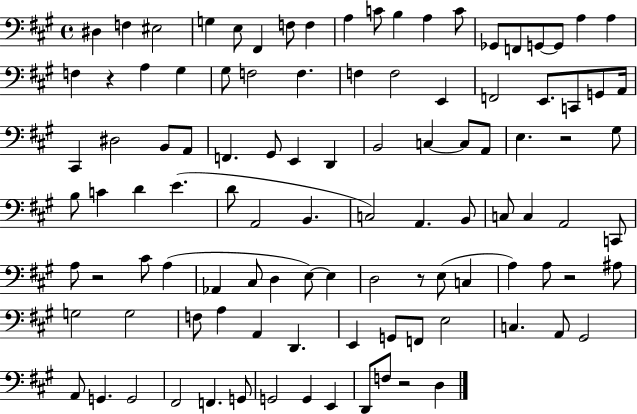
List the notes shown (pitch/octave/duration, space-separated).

D#3/q F3/q E#3/h G3/q E3/e F#2/q F3/e F3/q A3/q C4/e B3/q A3/q C4/e Gb2/e F2/e G2/e G2/e A3/q A3/q F3/q R/q A3/q G#3/q G#3/e F3/h F3/q. F3/q F3/h E2/q F2/h E2/e. C2/e G2/e A2/s C#2/q D#3/h B2/e A2/e F2/q. G#2/e E2/q D2/q B2/h C3/q C3/e A2/e E3/q. R/h G#3/e B3/e C4/q D4/q E4/q. D4/e A2/h B2/q. C3/h A2/q. B2/e C3/e C3/q A2/h C2/e A3/e R/h C#4/e A3/q Ab2/q C#3/e D3/q E3/e E3/q D3/h R/e E3/e C3/q A3/q A3/e R/h A#3/e G3/h G3/h F3/e A3/q A2/q D2/q. E2/q G2/e F2/e E3/h C3/q. A2/e G#2/h A2/e G2/q. G2/h F#2/h F2/q. G2/e G2/h G2/q E2/q D2/e F3/e R/h D3/q